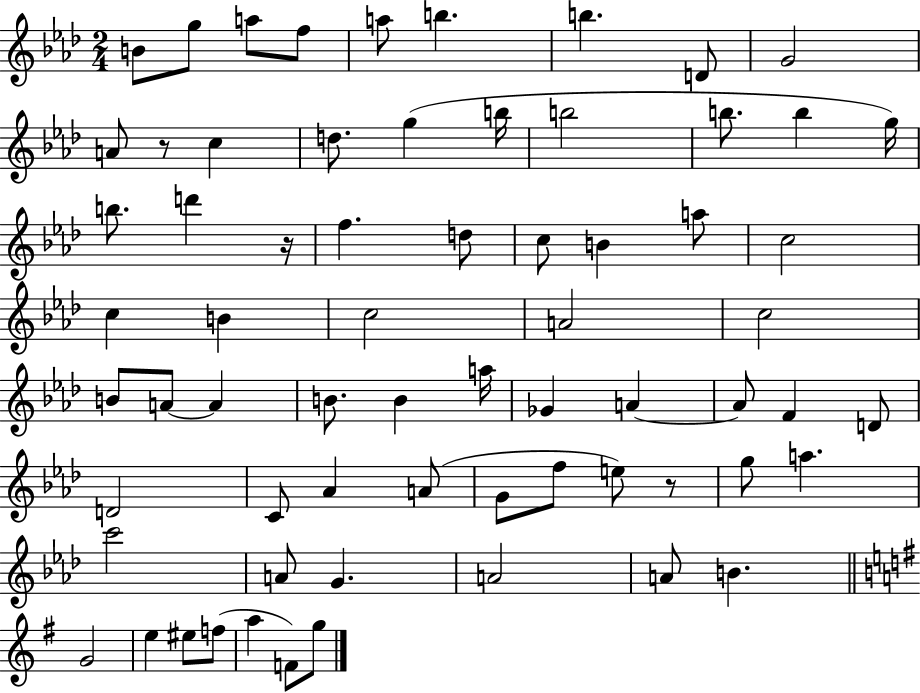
B4/e G5/e A5/e F5/e A5/e B5/q. B5/q. D4/e G4/h A4/e R/e C5/q D5/e. G5/q B5/s B5/h B5/e. B5/q G5/s B5/e. D6/q R/s F5/q. D5/e C5/e B4/q A5/e C5/h C5/q B4/q C5/h A4/h C5/h B4/e A4/e A4/q B4/e. B4/q A5/s Gb4/q A4/q A4/e F4/q D4/e D4/h C4/e Ab4/q A4/e G4/e F5/e E5/e R/e G5/e A5/q. C6/h A4/e G4/q. A4/h A4/e B4/q. G4/h E5/q E#5/e F5/e A5/q F4/e G5/e